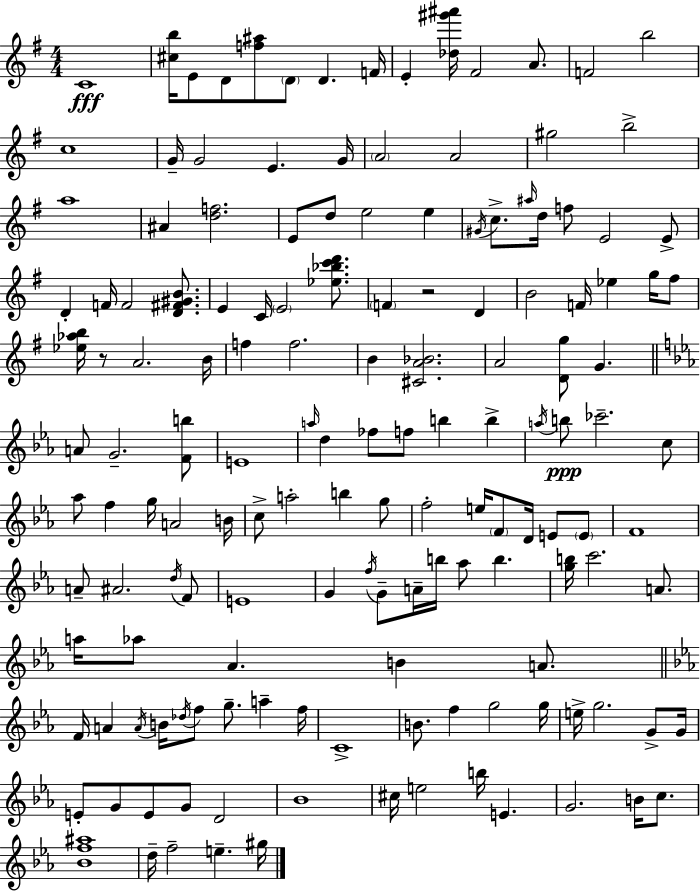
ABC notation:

X:1
T:
M:4/4
L:1/8
K:G
!fff!C8 | [^cb]/2 E D [=f^a] D D3 =F/2 | .E2 [_d^g'^a']/2 F4 =A3/2 | =F4 b4 |
c8 | !tenuto!G/2 G4 E3 G/2 | A4 A4 | ^g4 !accent!b4 |
a8 | ^A2 [d=f]6 | E d e4 e2 | {/^G/2} !accent!c3/2 {^a/2} d/2 =f E4 !accent!E |
.D2 =F/2 =F4 [D^F^GB]3/2 | E2 C/2 E4 [_e_bc'd']3/2 | =F2 z4 D2 | B4 =F/2 _e2 g/2 ^f |
[_e_ab]/2 z =A6 B/2 | =f2 =f6 | B2 [^CA_B]6 | A4 [Dg] G3 ||
K:Eb
=A !tenuto!G6 [F=b] | =E8 | {=a/2} d2 _f =f =b2 !accent!=b2 | {/=a/2} !ppp!=b !tenuto!_c'6 =c |
a f2 g/2 =A4 =B/2 | !accent!c .=a4 =b2 g | .f4 =e/2 F D/2 =E =E | F8 |
!tenuto!=A ^A6 {/d/2} F | =E8 | G2 {/f/2} !tenuto!G !tenuto!=A/2 =b/2 _a =b3 | [g=b]/2 c'6 =A3/2 |
=a/2 _a _A3 =B2 =A3/2 ||
K:Cm
F/2 =A2 {/=A/2} =B/2 {/_d/2} f !tenuto!g3/2 !tenuto!=a2 f/2 | !accent!C8 | =B3/2 f2 g4 g/2 | !accent!=e/2 g6 !accent!G G/2 |
.=E G =E G D4 | B8 | ^c/2 =e4 =b/2 =E3 | G6 =B/2 c3/2 |
[Bf^a]8 | !tenuto!d/2 !tenuto!f4 !tenuto!=e3 ^g/2 |]